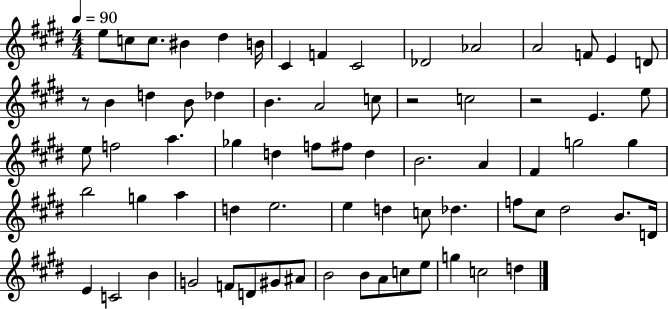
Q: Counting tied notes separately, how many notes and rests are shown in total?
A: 71